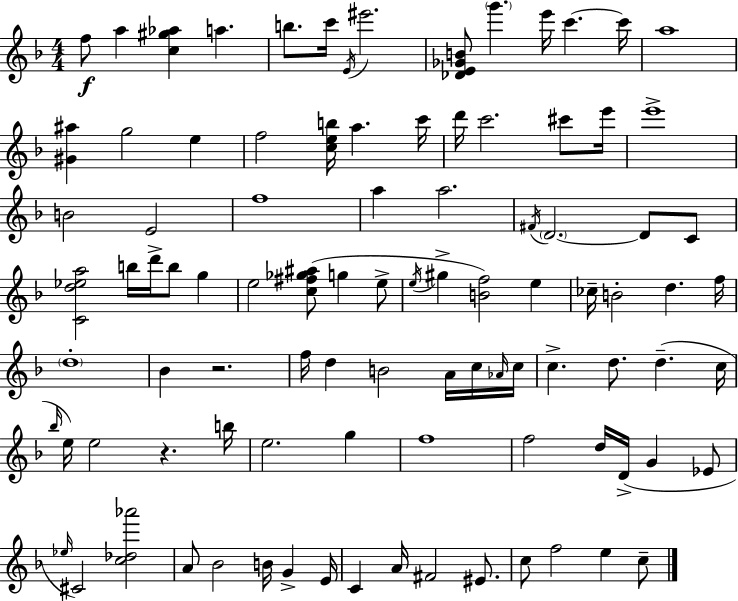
X:1
T:
M:4/4
L:1/8
K:Dm
!f!f a2 [c^g_a]2 =a3 | =b3/2 c'/2 {/E/2} ^e'6 | [_DE_G=B] =g'3 e'/2 c'3- c'/2 | a8 |
[^G^a]2 =g4 e2 | f4 [ce=b]/2 a3 c'/2 | d'/2 c'6 ^c' e'/2 | !accent!e'8 |
=B4 E4 | f8 | a2 a6 | {/^F/2} D6- D C |
[Cd_ea]4 =b/2 !accent!d'/2 =b g2 | e4 ([c^f_g^a] =g2 !accent!e | {/e/2} !accent!^g2 [=Bf]4) e2 | !tenuto!_c/2 .=B4 d3 f/2 |
.d8 | B2 z6 | f/2 d2 =B4 A/2 c/2 {_A/2} c/2 | !accent!c3 d3/2 (!tenuto!d3 c/2 |
{b/2} e/2) e4 z3 =b/2 | e6 g2 | f8 | f4 d/2 (!accent!D/2 G2 _E |
{_e/2} ^C4) [=c_d_a']4 | A B4 =B/2 !accent!G2 E/2 | C2 A/2 ^F4 ^E3/2 | c f4 e2 !tenuto!c |]